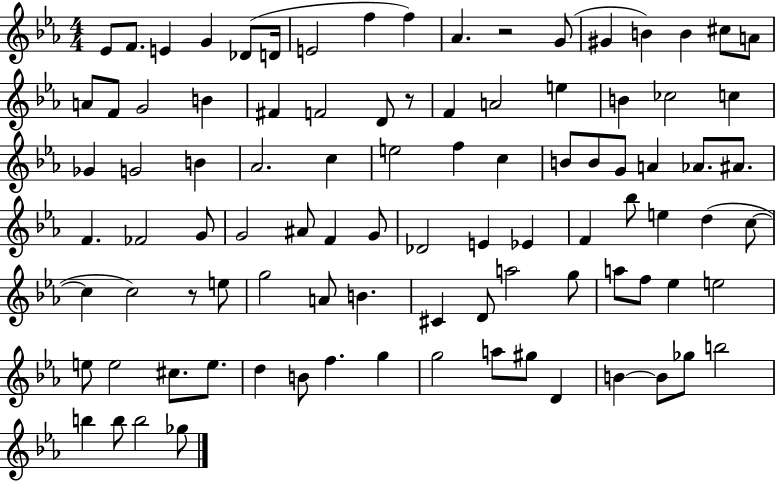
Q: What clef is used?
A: treble